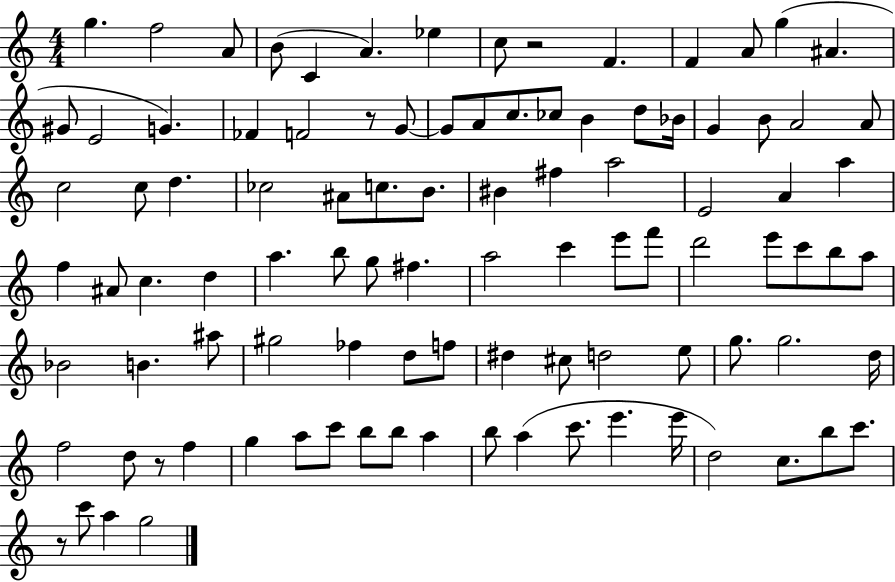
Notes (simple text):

G5/q. F5/h A4/e B4/e C4/q A4/q. Eb5/q C5/e R/h F4/q. F4/q A4/e G5/q A#4/q. G#4/e E4/h G4/q. Fb4/q F4/h R/e G4/e G4/e A4/e C5/e. Cb5/e B4/q D5/e Bb4/s G4/q B4/e A4/h A4/e C5/h C5/e D5/q. Cb5/h A#4/e C5/e. B4/e. B#4/q F#5/q A5/h E4/h A4/q A5/q F5/q A#4/e C5/q. D5/q A5/q. B5/e G5/e F#5/q. A5/h C6/q E6/e F6/e D6/h E6/e C6/e B5/e A5/e Bb4/h B4/q. A#5/e G#5/h Fb5/q D5/e F5/e D#5/q C#5/e D5/h E5/e G5/e. G5/h. D5/s F5/h D5/e R/e F5/q G5/q A5/e C6/e B5/e B5/e A5/q B5/e A5/q C6/e. E6/q. E6/s D5/h C5/e. B5/e C6/e. R/e C6/e A5/q G5/h